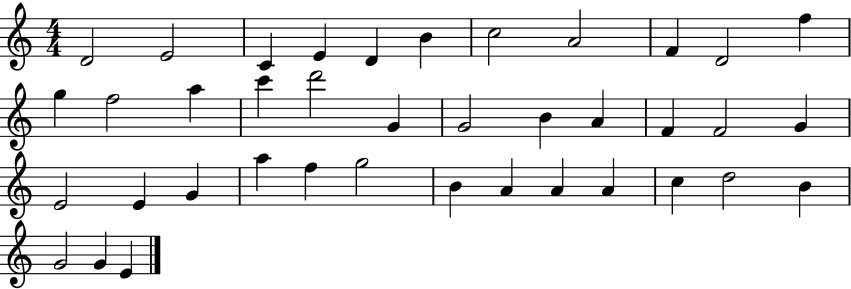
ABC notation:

X:1
T:
M:4/4
L:1/8
K:C
D4 E4 | C2 E2 D2 B2 | c4 A4 | F2 D4 f2 |
g2 f4 a2 | c'2 d'4 G2 | G4 B2 A2 | F2 F4 G2 |
E4 E2 G2 | a2 f2 g4 | B2 A2 A2 A2 | c2 d4 B2 |
G4 G2 E2 |]